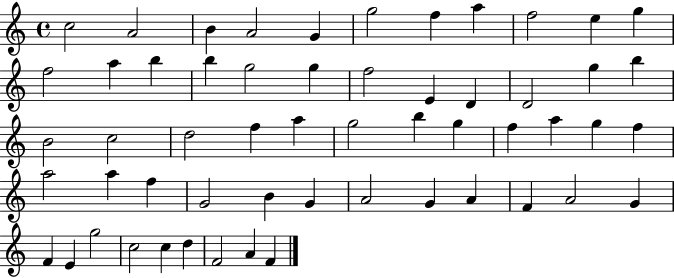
{
  \clef treble
  \time 4/4
  \defaultTimeSignature
  \key c \major
  c''2 a'2 | b'4 a'2 g'4 | g''2 f''4 a''4 | f''2 e''4 g''4 | \break f''2 a''4 b''4 | b''4 g''2 g''4 | f''2 e'4 d'4 | d'2 g''4 b''4 | \break b'2 c''2 | d''2 f''4 a''4 | g''2 b''4 g''4 | f''4 a''4 g''4 f''4 | \break a''2 a''4 f''4 | g'2 b'4 g'4 | a'2 g'4 a'4 | f'4 a'2 g'4 | \break f'4 e'4 g''2 | c''2 c''4 d''4 | f'2 a'4 f'4 | \bar "|."
}